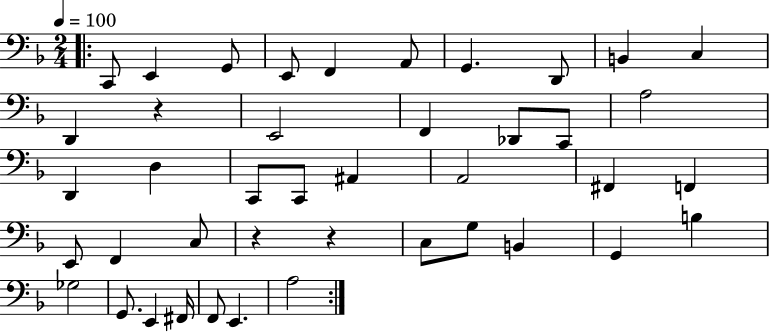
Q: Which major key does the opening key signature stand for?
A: F major